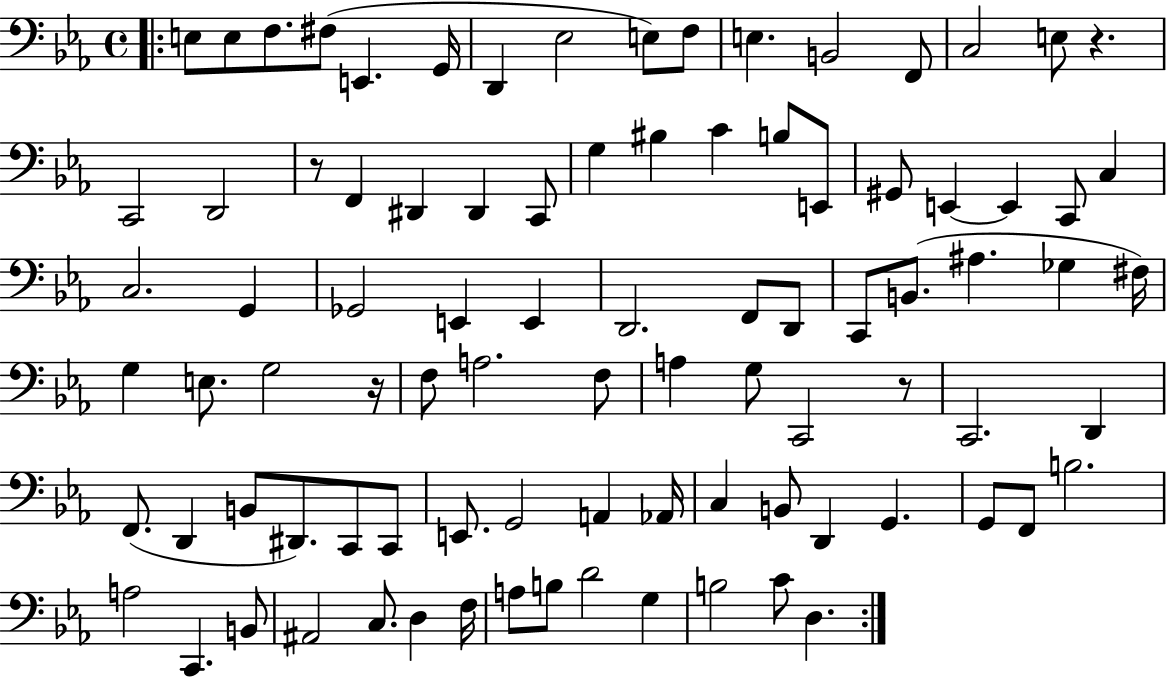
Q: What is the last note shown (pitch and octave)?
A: D3